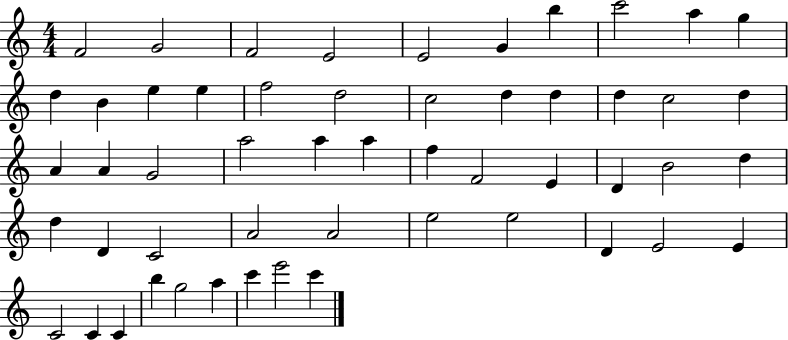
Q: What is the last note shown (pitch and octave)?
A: C6